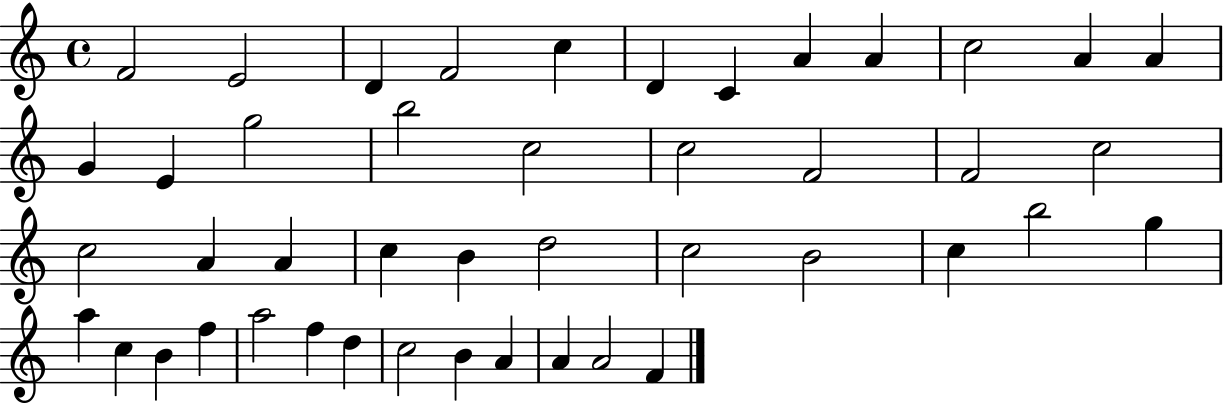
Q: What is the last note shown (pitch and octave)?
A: F4